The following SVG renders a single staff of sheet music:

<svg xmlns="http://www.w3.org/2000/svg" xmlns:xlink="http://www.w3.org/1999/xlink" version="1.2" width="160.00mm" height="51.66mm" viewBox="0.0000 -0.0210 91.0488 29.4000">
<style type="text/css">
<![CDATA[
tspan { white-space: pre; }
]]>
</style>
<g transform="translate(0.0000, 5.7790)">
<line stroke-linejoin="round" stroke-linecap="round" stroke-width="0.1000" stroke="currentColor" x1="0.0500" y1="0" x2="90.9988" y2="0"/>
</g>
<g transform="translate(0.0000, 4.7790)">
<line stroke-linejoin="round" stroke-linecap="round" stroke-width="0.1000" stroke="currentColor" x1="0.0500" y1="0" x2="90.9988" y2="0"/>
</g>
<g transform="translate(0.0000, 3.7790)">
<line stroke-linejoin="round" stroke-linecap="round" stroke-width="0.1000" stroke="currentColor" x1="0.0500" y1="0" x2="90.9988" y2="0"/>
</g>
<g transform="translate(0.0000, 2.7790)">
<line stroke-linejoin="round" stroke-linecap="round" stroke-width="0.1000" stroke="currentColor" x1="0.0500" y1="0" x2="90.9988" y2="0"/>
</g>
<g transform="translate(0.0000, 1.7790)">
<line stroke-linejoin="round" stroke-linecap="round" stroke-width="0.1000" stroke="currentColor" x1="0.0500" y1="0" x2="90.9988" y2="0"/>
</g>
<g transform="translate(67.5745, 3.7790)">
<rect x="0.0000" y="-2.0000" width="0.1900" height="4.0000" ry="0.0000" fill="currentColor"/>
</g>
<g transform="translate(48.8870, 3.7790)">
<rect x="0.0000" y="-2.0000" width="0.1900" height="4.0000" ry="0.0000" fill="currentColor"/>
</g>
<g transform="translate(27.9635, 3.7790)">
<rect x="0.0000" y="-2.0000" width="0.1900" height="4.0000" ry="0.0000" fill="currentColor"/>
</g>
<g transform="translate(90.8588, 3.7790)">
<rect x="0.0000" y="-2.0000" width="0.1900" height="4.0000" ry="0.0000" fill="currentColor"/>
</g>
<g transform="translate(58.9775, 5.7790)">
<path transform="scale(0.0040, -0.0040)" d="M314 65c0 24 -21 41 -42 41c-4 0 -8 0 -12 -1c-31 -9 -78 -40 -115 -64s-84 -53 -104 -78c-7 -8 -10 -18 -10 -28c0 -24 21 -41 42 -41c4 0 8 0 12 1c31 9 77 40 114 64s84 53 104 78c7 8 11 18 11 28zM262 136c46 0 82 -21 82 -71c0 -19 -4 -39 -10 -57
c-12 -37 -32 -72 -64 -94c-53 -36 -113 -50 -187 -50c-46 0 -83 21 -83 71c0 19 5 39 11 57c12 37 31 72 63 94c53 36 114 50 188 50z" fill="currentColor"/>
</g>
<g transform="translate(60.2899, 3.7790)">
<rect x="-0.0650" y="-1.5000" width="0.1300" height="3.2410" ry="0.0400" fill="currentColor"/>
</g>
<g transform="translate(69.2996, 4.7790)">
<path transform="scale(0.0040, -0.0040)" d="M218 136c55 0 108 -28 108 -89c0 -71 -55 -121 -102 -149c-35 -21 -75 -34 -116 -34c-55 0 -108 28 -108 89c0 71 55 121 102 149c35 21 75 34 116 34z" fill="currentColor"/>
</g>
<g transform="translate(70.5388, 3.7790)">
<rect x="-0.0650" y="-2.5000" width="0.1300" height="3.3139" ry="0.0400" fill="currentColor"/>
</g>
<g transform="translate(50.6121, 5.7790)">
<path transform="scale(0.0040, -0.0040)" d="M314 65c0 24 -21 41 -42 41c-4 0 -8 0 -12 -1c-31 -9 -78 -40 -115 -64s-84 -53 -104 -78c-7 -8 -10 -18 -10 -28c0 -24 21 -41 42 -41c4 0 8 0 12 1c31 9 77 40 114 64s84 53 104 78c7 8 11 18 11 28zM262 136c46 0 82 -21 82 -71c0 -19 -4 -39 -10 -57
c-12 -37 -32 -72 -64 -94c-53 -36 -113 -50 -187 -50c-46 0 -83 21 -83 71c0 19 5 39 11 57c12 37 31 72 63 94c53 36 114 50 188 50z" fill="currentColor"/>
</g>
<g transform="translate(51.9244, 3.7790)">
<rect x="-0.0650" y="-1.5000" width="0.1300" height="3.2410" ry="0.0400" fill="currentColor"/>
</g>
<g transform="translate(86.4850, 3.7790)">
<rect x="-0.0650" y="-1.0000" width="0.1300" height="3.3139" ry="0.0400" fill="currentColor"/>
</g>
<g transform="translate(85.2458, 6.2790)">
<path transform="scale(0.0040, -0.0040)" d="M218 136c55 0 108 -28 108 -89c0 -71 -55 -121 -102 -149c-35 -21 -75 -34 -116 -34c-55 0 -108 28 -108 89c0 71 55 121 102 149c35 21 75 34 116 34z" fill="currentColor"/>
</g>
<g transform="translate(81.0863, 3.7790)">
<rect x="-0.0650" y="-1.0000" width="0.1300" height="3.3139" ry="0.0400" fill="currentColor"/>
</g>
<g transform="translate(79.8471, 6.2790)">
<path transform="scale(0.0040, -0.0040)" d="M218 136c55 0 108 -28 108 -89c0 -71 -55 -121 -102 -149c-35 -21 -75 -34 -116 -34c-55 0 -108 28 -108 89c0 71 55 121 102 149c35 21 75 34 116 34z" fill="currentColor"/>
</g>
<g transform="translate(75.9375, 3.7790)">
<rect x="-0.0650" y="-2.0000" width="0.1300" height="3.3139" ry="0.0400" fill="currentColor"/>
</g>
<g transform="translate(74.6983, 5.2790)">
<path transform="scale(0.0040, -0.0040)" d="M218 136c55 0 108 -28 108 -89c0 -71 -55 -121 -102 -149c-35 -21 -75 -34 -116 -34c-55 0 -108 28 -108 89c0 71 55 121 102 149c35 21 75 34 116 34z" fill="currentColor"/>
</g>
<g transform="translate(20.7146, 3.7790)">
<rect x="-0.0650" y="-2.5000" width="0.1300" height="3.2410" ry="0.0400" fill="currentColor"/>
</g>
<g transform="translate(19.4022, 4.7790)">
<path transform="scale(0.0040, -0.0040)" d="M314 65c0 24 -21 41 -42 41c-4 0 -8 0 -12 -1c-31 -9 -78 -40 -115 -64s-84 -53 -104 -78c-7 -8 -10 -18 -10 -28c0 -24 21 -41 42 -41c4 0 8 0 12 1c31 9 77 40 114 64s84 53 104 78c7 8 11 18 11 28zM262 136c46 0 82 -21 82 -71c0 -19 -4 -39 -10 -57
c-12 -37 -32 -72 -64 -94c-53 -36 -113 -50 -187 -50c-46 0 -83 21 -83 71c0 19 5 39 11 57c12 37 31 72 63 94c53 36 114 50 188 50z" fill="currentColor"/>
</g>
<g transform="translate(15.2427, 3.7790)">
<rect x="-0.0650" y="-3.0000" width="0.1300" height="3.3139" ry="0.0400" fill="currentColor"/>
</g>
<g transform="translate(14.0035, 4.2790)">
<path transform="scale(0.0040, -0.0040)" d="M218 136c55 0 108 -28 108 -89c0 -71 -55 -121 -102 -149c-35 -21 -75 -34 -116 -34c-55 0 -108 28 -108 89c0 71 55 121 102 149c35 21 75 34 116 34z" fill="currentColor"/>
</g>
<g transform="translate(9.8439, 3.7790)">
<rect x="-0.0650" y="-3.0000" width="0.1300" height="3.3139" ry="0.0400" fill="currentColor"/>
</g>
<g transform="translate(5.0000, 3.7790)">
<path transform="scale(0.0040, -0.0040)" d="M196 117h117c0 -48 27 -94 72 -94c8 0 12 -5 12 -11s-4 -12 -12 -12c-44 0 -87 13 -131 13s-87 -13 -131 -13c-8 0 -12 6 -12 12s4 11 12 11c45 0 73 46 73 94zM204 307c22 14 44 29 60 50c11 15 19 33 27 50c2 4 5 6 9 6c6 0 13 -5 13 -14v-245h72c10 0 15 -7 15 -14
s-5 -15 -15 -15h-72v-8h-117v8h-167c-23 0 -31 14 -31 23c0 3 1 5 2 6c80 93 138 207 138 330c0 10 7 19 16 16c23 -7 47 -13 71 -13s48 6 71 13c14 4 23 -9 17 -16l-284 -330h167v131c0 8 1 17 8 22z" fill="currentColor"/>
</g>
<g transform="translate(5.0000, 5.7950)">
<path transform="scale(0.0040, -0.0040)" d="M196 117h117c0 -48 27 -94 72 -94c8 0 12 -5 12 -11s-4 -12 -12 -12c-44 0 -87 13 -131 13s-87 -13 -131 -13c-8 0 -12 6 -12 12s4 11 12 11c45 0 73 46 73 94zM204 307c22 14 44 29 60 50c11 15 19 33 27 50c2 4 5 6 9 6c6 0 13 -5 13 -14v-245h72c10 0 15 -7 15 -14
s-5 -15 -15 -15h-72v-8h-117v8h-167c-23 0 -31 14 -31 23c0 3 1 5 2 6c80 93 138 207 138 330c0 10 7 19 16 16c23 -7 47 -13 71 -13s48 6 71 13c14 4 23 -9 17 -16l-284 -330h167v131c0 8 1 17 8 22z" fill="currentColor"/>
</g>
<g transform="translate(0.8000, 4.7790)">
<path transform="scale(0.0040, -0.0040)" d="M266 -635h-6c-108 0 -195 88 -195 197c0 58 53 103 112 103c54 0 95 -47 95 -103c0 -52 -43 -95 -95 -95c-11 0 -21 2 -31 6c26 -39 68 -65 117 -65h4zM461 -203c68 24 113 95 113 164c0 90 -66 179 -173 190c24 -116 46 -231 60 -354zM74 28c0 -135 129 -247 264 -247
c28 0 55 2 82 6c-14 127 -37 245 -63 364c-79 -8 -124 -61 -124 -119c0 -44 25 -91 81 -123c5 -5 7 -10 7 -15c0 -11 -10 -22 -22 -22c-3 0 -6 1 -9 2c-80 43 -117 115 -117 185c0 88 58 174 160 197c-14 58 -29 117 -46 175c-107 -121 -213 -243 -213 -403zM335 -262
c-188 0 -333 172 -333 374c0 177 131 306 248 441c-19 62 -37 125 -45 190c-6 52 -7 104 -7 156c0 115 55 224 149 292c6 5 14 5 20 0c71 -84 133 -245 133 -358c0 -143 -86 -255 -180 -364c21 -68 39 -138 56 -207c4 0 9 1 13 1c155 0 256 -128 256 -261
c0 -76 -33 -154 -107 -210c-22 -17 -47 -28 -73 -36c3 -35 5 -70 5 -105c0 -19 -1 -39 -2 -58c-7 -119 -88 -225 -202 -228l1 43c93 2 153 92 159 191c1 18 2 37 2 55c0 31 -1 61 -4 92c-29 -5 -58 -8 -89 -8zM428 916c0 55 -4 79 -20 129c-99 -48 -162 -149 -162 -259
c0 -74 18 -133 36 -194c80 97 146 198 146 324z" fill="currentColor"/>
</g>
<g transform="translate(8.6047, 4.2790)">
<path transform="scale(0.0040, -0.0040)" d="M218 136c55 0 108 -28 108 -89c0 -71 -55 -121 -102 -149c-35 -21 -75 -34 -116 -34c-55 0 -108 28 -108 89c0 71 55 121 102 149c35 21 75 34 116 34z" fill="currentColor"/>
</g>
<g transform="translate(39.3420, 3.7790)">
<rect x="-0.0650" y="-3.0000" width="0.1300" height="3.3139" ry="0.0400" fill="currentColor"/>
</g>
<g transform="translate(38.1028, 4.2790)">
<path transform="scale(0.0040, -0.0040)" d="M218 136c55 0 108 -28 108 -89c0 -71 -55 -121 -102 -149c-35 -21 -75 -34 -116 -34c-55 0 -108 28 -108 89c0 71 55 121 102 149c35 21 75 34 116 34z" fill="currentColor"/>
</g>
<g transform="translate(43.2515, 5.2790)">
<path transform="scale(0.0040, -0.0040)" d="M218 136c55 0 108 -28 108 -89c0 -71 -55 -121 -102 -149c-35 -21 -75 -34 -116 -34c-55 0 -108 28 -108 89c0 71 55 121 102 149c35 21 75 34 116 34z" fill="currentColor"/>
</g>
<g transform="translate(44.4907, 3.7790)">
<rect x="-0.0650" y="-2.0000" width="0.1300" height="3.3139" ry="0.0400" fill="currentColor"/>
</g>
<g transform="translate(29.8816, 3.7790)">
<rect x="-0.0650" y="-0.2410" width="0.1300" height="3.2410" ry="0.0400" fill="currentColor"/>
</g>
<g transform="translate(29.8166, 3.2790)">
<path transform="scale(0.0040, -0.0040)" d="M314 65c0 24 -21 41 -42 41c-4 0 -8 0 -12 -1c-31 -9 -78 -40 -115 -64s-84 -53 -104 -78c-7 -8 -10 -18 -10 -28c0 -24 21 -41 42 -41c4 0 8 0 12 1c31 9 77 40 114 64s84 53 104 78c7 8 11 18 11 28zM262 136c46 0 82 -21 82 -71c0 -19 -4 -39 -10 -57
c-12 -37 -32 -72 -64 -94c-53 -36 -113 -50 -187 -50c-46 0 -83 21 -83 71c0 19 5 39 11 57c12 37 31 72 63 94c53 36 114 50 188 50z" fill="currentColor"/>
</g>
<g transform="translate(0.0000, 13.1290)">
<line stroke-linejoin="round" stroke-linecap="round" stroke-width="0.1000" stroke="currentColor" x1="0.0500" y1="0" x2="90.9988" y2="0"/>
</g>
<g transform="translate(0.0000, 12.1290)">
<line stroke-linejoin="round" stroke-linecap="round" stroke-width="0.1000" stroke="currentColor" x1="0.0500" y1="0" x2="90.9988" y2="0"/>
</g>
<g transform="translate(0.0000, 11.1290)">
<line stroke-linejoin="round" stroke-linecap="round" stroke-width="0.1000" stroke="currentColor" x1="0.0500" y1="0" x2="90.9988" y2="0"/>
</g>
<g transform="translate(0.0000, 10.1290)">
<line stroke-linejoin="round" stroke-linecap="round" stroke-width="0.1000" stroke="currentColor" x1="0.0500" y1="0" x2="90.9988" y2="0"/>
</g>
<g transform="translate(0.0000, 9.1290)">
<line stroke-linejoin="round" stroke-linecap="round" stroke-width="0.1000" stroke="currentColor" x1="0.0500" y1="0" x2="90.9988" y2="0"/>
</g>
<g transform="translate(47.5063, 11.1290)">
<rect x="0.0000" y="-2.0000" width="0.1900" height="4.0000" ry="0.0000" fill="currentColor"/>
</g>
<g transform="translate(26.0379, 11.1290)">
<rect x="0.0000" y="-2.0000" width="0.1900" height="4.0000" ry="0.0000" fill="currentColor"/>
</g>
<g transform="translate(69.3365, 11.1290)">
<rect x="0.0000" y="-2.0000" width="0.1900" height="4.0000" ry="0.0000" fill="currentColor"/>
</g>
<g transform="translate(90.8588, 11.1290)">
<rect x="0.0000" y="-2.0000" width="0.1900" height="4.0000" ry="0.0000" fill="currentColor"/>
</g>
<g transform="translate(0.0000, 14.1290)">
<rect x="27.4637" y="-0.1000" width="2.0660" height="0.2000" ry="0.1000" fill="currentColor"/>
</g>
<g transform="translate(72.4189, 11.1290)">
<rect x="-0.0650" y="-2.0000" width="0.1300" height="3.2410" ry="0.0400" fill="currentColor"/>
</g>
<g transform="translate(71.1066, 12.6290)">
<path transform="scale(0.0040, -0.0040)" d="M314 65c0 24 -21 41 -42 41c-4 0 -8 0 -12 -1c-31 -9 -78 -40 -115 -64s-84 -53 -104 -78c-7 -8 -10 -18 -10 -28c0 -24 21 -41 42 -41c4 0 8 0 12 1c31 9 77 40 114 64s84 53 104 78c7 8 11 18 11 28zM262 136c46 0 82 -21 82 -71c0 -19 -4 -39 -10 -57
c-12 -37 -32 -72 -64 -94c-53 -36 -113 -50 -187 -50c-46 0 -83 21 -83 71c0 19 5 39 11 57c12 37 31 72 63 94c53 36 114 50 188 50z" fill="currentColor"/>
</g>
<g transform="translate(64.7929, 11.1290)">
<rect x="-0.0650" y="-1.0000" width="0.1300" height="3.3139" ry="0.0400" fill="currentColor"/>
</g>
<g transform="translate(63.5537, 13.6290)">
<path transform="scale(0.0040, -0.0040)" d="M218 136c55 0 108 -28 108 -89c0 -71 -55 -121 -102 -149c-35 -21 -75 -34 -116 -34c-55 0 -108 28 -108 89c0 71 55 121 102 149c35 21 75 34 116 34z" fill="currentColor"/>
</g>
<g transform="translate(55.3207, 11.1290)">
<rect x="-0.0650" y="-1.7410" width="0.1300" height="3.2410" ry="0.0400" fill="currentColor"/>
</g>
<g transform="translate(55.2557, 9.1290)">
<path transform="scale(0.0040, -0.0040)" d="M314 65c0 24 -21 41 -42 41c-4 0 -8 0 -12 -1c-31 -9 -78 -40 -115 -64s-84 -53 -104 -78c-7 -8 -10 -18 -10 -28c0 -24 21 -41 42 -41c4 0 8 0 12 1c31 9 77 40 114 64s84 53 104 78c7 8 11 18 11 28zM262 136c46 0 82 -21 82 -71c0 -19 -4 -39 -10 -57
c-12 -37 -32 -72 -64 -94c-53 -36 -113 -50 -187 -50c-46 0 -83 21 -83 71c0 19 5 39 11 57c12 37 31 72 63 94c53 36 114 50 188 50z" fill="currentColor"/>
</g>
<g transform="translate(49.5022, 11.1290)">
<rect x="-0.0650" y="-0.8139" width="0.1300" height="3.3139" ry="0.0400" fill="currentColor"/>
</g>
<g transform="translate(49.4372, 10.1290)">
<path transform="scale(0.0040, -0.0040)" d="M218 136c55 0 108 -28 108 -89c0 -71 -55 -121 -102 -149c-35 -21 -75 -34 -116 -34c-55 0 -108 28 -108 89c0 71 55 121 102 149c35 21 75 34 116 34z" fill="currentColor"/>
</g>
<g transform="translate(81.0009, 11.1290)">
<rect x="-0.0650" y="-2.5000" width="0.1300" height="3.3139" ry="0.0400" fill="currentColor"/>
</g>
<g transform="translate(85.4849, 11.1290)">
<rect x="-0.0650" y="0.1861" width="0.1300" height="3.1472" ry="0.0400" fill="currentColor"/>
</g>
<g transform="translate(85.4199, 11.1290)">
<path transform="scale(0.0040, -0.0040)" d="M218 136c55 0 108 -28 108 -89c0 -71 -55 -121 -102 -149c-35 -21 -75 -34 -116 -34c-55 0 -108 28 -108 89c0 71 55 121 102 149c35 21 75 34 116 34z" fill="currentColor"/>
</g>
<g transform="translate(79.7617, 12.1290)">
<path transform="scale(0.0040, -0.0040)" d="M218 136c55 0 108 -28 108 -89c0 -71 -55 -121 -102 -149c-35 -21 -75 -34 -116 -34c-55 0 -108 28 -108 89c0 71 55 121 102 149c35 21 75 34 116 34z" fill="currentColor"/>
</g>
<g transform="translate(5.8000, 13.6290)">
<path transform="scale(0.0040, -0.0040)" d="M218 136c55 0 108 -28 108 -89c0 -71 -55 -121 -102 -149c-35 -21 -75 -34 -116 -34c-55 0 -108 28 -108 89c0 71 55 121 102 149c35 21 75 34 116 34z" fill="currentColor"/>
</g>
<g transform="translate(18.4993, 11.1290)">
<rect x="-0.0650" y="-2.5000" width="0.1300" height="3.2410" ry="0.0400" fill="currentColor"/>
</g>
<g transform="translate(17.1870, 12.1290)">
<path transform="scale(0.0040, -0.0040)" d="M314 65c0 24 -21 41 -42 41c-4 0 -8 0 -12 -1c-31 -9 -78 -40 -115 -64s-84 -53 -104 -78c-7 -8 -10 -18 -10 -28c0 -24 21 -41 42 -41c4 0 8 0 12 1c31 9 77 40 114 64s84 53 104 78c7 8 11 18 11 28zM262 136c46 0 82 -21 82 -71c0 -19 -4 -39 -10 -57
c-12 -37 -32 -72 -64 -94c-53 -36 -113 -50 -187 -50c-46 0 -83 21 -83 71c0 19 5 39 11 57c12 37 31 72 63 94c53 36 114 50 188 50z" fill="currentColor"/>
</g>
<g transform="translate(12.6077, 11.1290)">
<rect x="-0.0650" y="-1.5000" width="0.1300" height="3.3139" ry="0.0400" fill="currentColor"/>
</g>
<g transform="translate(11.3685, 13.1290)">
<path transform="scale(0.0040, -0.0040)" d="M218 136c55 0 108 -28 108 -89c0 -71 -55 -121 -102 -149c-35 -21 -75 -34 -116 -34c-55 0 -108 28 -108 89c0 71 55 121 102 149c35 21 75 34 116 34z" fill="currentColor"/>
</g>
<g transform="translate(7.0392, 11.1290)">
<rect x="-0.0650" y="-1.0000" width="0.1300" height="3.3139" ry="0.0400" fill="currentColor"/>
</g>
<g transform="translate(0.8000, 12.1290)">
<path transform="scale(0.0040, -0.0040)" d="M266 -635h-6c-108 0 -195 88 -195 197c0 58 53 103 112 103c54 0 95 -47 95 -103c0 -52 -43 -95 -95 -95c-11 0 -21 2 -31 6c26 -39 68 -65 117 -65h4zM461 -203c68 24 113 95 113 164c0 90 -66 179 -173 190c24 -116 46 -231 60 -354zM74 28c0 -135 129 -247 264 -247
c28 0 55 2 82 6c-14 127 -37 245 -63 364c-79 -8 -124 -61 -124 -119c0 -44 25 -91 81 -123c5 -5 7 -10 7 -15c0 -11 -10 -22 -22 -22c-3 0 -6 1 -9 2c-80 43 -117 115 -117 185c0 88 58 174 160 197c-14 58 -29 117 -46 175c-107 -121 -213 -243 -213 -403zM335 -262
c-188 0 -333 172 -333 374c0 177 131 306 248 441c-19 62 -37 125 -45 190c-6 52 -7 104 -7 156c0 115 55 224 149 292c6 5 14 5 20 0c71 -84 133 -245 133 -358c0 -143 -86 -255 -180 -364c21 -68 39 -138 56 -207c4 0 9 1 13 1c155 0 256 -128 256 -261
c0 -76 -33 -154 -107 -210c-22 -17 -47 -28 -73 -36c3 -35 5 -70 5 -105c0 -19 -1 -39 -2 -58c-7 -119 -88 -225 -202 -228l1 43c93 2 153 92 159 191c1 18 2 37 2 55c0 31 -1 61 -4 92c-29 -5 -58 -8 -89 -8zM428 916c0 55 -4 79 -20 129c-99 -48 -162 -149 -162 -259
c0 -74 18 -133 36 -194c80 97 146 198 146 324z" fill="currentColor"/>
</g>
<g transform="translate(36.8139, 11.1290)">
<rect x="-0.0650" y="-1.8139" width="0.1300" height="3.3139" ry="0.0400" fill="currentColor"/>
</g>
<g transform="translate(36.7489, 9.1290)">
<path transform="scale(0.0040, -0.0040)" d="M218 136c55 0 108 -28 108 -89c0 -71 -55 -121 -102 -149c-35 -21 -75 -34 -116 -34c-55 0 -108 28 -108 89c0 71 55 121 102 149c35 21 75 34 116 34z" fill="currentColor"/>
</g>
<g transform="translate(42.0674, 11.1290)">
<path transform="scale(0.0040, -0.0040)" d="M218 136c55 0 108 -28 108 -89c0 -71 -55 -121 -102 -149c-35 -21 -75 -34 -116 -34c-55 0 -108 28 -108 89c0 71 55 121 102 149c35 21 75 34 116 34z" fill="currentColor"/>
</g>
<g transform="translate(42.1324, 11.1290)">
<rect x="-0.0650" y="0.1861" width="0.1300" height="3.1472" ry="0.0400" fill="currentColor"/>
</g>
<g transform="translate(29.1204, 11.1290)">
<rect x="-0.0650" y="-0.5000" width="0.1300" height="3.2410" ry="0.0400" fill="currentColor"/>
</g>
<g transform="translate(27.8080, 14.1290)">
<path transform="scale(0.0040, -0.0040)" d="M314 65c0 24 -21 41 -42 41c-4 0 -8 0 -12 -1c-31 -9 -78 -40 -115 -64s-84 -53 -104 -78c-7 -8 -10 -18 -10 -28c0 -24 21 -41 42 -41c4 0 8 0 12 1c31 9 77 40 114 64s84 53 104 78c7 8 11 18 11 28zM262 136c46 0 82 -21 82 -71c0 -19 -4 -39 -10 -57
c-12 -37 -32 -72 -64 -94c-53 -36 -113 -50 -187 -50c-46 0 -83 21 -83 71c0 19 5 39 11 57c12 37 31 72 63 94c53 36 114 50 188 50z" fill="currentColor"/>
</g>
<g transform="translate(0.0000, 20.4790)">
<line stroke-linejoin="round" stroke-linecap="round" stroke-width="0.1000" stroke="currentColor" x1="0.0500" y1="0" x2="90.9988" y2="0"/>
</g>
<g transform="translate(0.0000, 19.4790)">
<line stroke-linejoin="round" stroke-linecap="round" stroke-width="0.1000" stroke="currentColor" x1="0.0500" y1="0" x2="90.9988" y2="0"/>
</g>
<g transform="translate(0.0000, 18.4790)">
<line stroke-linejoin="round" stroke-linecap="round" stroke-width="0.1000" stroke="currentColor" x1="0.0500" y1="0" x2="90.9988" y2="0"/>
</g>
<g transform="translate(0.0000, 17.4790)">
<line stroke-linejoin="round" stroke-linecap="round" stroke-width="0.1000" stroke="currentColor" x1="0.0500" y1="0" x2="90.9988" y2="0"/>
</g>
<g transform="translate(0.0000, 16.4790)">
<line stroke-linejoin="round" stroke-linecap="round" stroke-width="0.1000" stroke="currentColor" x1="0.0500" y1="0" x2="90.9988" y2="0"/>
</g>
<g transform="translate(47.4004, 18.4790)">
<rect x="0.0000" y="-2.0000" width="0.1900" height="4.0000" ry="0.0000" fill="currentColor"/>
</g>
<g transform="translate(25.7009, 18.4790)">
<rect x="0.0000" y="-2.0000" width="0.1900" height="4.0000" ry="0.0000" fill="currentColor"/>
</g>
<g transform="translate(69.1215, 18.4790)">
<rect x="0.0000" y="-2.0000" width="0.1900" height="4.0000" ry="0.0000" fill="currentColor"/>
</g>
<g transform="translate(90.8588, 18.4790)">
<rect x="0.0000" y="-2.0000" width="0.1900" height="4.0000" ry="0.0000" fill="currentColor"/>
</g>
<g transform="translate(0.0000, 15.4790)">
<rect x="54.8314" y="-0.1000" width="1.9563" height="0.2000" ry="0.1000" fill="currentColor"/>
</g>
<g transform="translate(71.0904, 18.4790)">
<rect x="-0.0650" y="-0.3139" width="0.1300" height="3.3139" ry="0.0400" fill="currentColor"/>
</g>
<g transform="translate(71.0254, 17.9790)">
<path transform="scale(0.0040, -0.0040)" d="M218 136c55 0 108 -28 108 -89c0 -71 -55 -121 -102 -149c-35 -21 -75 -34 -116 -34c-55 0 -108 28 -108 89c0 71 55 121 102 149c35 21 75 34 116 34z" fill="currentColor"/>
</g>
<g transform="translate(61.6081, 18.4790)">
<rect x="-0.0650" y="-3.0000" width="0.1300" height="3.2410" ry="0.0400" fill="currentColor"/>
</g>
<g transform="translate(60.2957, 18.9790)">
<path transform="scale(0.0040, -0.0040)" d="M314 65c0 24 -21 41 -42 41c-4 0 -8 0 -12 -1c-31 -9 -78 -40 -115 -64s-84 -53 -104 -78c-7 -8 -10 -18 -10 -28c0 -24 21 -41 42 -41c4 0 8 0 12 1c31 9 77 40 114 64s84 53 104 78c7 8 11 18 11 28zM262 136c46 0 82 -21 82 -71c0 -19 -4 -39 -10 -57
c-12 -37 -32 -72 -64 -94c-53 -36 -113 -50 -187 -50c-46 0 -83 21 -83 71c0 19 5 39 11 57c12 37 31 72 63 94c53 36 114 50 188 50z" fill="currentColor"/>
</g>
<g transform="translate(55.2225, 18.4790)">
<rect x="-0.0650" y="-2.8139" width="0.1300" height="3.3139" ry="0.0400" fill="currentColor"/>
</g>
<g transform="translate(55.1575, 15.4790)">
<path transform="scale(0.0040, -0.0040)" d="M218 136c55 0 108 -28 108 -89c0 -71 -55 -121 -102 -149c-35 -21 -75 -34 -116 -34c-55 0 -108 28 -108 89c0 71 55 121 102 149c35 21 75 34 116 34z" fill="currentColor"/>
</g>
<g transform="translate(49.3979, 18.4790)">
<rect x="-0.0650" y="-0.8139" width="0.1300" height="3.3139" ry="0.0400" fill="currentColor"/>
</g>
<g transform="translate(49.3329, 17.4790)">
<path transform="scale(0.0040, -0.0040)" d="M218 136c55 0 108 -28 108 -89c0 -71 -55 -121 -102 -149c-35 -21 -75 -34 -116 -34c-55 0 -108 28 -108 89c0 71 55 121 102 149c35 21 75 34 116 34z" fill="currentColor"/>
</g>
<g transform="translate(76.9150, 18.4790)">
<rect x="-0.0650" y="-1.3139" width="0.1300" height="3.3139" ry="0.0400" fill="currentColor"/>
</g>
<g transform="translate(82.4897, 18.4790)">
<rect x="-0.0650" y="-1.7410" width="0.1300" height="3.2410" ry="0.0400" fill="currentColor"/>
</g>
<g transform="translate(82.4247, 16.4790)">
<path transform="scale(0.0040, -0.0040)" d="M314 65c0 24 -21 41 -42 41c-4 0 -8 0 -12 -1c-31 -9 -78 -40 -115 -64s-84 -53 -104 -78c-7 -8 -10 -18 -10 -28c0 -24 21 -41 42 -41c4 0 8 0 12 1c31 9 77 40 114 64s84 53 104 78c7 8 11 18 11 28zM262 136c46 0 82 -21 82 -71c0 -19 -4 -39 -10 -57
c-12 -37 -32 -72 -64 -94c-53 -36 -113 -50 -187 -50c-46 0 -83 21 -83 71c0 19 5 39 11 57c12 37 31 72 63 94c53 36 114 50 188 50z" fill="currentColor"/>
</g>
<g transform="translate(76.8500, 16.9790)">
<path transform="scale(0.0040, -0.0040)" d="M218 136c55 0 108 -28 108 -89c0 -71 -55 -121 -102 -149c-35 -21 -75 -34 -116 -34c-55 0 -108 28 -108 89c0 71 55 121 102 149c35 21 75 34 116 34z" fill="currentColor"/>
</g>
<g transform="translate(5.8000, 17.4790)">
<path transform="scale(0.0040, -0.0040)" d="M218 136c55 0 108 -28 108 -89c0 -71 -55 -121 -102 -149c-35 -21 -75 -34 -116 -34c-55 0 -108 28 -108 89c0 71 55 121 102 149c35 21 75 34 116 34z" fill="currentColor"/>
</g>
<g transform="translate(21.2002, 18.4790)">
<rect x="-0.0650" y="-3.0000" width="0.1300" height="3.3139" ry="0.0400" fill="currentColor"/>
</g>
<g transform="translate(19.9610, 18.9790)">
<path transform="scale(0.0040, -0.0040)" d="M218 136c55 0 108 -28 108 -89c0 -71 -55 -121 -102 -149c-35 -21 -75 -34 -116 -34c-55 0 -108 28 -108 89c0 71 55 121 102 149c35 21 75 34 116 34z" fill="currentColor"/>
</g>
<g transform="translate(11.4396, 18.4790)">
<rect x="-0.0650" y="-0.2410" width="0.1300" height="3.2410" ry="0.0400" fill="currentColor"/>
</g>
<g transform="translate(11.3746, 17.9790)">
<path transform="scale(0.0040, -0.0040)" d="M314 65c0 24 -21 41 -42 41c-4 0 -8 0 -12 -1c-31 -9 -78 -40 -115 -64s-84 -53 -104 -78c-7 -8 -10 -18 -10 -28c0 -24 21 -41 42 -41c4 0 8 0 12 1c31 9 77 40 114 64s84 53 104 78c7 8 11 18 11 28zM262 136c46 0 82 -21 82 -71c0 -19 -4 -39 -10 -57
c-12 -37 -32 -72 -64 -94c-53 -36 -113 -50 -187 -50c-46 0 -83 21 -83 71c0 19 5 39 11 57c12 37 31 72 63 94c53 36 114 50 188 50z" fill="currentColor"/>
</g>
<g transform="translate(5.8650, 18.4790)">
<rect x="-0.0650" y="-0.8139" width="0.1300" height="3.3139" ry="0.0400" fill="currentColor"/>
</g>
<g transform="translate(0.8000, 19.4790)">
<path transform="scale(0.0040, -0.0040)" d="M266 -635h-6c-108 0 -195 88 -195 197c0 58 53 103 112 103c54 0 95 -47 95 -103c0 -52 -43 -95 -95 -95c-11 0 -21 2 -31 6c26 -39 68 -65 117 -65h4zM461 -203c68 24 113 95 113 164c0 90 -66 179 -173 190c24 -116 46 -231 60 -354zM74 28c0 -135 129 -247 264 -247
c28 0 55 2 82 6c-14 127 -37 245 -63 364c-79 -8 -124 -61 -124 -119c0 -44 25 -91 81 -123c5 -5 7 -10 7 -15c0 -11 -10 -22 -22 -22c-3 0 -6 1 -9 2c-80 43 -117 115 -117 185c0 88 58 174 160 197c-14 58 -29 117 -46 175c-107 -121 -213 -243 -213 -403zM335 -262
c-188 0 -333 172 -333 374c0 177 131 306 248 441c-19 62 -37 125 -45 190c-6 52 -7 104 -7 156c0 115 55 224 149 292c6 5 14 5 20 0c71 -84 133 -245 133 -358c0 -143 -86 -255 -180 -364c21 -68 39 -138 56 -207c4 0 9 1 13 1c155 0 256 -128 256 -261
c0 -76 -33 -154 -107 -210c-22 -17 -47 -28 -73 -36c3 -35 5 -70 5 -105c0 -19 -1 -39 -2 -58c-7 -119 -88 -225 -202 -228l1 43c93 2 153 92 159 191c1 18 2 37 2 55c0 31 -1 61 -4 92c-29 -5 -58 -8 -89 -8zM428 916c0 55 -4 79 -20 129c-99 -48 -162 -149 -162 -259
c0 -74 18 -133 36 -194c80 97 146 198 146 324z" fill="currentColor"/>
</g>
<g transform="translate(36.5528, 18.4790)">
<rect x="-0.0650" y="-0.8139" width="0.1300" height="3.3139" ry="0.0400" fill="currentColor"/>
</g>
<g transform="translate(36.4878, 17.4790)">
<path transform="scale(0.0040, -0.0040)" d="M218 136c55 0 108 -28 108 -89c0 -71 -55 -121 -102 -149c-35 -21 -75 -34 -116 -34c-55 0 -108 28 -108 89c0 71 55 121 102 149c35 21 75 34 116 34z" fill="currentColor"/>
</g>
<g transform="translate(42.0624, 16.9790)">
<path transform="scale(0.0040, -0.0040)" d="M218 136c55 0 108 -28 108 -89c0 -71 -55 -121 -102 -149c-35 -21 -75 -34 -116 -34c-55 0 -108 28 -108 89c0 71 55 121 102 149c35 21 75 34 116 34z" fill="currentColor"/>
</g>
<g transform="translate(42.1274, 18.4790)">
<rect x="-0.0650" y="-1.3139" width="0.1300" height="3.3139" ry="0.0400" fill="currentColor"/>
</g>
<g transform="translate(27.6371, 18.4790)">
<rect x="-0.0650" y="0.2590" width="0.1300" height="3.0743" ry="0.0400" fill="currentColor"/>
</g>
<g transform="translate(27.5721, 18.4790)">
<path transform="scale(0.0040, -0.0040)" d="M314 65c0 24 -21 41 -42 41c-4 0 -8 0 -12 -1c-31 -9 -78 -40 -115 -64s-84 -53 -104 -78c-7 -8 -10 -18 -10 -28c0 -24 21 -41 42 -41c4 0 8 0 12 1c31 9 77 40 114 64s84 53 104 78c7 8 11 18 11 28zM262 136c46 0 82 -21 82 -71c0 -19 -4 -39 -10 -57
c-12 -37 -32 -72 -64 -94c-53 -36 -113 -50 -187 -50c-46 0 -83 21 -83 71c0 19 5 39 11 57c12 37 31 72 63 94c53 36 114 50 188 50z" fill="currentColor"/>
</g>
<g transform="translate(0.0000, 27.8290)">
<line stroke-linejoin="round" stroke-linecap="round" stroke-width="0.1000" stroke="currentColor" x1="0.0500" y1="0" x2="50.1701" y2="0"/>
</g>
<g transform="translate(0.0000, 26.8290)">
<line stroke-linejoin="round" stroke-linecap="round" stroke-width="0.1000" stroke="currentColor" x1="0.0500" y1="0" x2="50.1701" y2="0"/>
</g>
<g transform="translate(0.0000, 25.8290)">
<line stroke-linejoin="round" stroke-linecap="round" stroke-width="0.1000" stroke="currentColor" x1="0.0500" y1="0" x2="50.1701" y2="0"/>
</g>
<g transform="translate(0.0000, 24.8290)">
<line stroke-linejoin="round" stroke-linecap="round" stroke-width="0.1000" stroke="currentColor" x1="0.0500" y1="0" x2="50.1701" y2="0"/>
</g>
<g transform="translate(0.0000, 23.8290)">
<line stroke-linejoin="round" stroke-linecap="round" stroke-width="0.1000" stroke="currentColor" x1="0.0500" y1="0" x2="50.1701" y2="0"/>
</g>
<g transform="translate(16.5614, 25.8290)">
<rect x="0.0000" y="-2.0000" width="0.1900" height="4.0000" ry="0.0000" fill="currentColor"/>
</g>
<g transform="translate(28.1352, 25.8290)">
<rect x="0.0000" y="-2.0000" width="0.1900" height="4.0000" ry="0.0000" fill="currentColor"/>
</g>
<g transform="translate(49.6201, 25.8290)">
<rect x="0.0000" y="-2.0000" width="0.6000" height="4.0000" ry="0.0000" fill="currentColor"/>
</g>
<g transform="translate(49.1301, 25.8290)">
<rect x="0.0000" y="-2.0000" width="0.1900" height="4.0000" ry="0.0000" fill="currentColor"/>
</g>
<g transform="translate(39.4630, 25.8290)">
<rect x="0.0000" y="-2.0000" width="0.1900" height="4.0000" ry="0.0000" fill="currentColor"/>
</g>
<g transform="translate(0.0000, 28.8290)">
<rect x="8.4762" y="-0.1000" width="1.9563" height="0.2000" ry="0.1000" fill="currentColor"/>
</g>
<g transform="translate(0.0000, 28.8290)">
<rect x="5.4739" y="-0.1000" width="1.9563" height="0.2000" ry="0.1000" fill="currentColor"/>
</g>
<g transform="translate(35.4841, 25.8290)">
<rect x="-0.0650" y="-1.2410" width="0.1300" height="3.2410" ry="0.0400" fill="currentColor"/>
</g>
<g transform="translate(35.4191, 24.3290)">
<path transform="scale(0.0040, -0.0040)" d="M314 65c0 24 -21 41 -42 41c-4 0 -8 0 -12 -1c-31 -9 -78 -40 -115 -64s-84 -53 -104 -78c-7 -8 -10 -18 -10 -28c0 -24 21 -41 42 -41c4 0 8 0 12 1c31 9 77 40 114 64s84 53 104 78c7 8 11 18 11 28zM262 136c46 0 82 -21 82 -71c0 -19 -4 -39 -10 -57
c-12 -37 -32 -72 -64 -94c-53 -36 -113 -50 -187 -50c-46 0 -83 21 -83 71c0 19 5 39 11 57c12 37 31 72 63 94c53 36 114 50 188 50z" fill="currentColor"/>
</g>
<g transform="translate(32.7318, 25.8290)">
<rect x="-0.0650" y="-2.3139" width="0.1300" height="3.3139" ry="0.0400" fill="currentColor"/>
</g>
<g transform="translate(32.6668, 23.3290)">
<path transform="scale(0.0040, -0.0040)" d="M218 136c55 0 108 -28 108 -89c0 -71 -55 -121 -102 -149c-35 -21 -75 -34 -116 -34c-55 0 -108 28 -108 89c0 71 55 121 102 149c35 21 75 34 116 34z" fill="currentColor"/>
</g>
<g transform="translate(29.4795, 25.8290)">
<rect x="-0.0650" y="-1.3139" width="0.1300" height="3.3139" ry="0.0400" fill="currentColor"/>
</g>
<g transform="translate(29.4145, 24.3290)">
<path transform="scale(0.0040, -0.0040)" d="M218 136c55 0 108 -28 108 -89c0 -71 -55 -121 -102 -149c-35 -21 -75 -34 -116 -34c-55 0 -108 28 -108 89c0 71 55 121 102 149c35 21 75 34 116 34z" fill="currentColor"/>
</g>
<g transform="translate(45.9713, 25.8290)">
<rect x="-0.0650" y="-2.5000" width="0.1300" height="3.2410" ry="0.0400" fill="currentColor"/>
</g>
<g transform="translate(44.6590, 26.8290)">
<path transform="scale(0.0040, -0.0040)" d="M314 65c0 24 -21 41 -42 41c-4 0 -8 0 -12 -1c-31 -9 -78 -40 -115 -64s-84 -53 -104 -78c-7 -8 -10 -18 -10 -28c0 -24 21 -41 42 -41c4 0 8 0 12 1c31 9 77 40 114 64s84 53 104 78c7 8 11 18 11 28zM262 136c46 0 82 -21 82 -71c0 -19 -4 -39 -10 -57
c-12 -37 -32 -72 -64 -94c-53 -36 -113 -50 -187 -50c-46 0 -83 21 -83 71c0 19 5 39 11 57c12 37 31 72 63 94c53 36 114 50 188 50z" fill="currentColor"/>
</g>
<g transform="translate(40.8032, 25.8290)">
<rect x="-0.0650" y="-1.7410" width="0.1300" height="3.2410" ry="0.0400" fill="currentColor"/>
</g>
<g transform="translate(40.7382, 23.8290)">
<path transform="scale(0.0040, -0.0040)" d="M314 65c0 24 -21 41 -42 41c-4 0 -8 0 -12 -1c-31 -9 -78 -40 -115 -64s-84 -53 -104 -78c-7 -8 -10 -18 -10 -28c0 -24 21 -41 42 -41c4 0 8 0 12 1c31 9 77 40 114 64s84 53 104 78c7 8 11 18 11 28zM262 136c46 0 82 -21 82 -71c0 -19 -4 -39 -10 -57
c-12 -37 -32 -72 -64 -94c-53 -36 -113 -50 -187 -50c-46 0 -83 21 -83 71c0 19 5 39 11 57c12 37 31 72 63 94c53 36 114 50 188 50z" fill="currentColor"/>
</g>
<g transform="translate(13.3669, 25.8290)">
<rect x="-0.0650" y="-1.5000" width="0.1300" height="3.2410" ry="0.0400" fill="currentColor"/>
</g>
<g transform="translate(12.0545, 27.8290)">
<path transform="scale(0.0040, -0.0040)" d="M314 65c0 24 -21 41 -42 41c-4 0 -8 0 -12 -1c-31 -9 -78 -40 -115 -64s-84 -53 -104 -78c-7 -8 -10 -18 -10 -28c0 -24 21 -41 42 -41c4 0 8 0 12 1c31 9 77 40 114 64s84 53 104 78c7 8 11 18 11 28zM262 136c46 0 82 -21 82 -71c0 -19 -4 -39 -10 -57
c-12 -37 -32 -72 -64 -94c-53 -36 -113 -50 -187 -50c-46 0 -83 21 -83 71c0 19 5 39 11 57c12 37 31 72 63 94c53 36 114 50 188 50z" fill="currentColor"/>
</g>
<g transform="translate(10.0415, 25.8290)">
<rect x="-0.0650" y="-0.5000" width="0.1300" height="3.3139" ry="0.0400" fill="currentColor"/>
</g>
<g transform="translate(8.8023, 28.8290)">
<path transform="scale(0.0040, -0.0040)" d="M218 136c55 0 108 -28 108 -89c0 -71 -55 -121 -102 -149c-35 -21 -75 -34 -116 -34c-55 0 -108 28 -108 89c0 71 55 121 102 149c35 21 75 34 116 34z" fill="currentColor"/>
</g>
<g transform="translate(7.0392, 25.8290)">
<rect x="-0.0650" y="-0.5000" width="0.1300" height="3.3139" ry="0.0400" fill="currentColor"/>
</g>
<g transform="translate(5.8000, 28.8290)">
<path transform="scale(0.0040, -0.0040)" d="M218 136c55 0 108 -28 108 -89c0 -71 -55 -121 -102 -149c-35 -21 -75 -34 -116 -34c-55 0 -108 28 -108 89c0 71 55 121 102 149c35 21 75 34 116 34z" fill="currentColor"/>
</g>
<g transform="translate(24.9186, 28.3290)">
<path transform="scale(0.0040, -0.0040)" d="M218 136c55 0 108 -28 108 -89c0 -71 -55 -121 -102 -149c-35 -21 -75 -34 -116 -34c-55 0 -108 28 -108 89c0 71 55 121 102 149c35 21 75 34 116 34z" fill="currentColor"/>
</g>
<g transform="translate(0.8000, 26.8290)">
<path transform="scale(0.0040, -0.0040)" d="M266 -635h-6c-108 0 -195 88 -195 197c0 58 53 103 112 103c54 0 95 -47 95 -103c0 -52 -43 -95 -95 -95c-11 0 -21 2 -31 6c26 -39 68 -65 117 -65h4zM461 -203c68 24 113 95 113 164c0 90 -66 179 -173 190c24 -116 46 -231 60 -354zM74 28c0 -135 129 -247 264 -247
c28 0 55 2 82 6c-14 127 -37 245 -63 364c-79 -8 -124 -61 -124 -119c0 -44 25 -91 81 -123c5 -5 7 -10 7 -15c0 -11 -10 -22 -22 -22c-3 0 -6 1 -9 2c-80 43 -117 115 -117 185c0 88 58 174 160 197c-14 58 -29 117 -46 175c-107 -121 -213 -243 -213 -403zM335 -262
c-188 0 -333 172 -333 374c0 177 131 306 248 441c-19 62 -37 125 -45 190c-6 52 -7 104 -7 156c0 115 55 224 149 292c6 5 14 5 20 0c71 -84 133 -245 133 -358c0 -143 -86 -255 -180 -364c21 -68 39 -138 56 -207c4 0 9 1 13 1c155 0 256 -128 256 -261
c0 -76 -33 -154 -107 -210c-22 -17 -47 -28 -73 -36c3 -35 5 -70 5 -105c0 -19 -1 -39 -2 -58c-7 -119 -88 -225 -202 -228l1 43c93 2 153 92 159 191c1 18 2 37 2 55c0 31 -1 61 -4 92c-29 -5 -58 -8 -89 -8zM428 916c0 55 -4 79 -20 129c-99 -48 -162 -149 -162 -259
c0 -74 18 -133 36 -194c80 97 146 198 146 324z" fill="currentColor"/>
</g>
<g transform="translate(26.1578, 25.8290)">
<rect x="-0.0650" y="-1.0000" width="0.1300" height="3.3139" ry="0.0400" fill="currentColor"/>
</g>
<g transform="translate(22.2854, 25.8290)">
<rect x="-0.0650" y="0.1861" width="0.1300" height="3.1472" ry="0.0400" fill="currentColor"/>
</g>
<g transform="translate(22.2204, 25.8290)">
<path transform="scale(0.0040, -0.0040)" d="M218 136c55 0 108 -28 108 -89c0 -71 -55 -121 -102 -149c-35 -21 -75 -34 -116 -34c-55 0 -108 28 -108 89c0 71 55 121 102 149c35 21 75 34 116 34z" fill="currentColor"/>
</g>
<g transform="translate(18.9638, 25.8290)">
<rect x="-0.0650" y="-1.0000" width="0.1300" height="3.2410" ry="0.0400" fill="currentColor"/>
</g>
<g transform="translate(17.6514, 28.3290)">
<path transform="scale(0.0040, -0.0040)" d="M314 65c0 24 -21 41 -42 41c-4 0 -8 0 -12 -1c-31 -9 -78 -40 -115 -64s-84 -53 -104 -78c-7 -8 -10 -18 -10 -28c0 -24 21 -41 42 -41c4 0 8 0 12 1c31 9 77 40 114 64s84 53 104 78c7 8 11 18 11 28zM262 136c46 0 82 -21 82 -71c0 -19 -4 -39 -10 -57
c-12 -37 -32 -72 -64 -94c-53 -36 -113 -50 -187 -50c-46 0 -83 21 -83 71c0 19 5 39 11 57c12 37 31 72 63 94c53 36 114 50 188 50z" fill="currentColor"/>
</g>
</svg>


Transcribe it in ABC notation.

X:1
T:
M:4/4
L:1/8
K:C
A2 A2 G4 | c4 A2 F2 | E4 E4 | G2 F2 D2 D2 |
D2 E2 G4 | C4 f2 B2 | d2 f4 D2 | F4 G2 B2 |
d2 c4 A2 | B4 d2 e2 | d2 a2 A4 | c2 e2 f4 |
C2 C2 E4 | D4 B2 D2 | e2 g2 e4 | f4 G4 |]